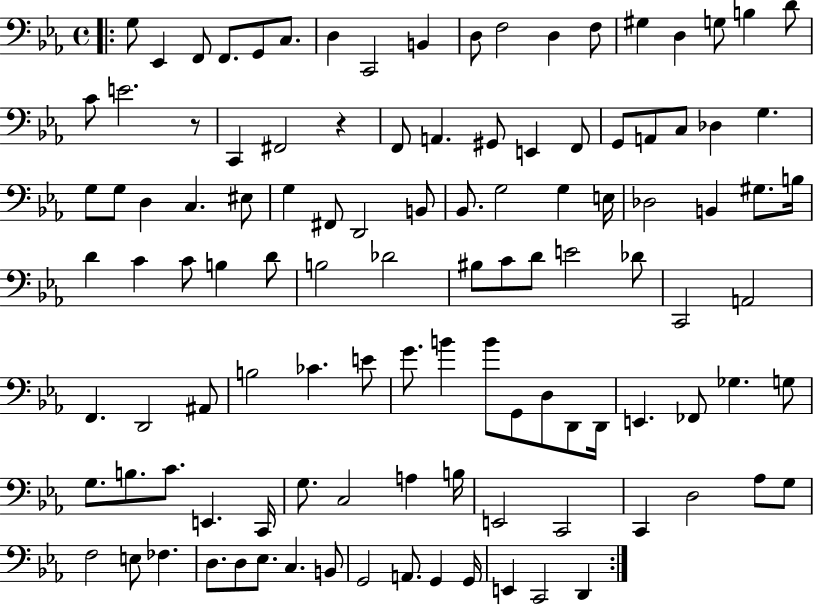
{
  \clef bass
  \time 4/4
  \defaultTimeSignature
  \key ees \major
  \repeat volta 2 { \bar ".|:" g8 ees,4 f,8 f,8. g,8 c8. | d4 c,2 b,4 | d8 f2 d4 f8 | gis4 d4 g8 b4 d'8 | \break c'8 e'2. r8 | c,4 fis,2 r4 | f,8 a,4. gis,8 e,4 f,8 | g,8 a,8 c8 des4 g4. | \break g8 g8 d4 c4. eis8 | g4 fis,8 d,2 b,8 | bes,8. g2 g4 e16 | des2 b,4 gis8. b16 | \break d'4 c'4 c'8 b4 d'8 | b2 des'2 | bis8 c'8 d'8 e'2 des'8 | c,2 a,2 | \break f,4. d,2 ais,8 | b2 ces'4. e'8 | g'8. b'4 b'8 g,8 d8 d,8 d,16 | e,4. fes,8 ges4. g8 | \break g8. b8. c'8. e,4. c,16 | g8. c2 a4 b16 | e,2 c,2 | c,4 d2 aes8 g8 | \break f2 e8 fes4. | d8. d8 ees8. c4. b,8 | g,2 a,8. g,4 g,16 | e,4 c,2 d,4 | \break }
}